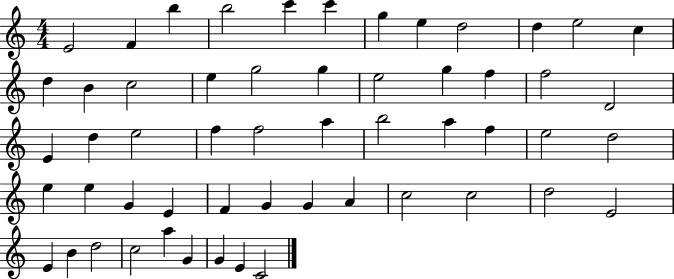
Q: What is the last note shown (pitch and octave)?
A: C4